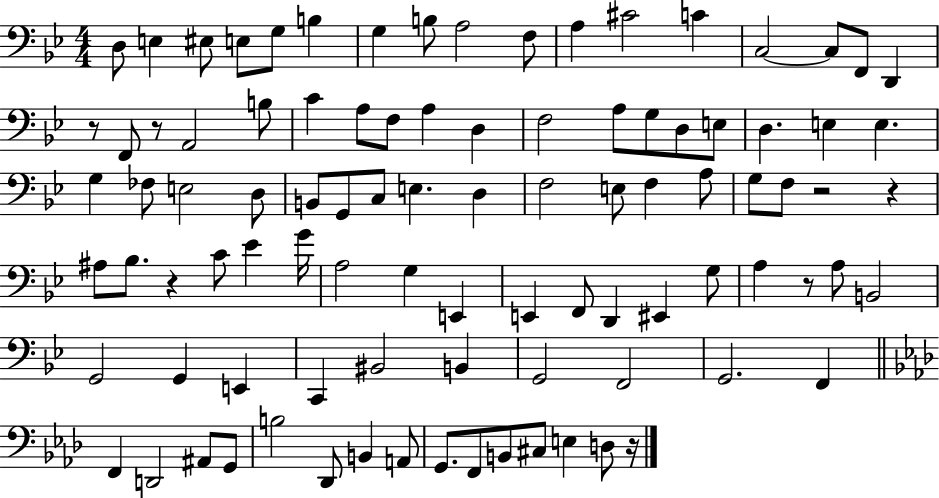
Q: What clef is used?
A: bass